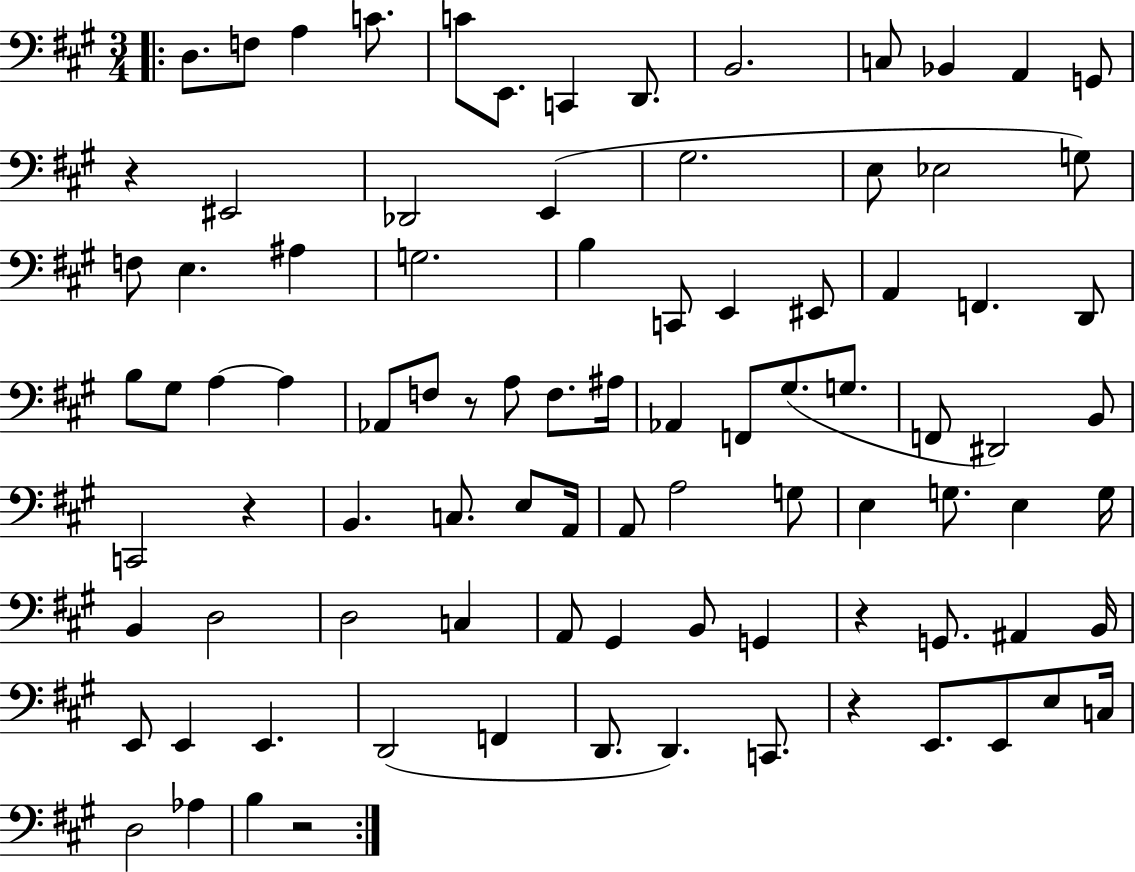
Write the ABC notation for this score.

X:1
T:
M:3/4
L:1/8
K:A clef=bass
|: D,3/2 =F, A,2 =C3/2 | =C E,,3/2 =C,,2 D,,3/2 | B,,6 | =C, _B,,2 A,,2 =G,, |
z2 ^E,,4 | _D,,4 (E,,2 | G,6 | E, _E,4 =G,) |
=F, E,3 ^A,2 | =G,6 | B,2 =C,, E,,2 ^E,, | A,,2 =F,,3 D,, |
B, G, A,2- A,2 | _A,, =F, z =A, =F,3/2 ^A,/2 | _A,,2 =F,, (G,3/2 =G,3/2 | =F,, ^D,,4) B,, |
=C,,4 z2 | B,,3 =C,3/2 E, A,,/2 | A,, A,4 =G, | E,2 =G,3/2 E,2 =G,/2 |
B,,2 D,4 | D,4 =C,2 | A,, G,,2 B,, =G,,2 | z2 =G,,3/2 ^A,,2 B,,/2 |
E,, E,,2 E,,3 | (D,,4 =F,,2 | D,,3/2 D,,3) =C,,3/2 | z2 E,,3/2 E,, E, =C,/2 |
D,4 _A,2 | B,2 z4 :|